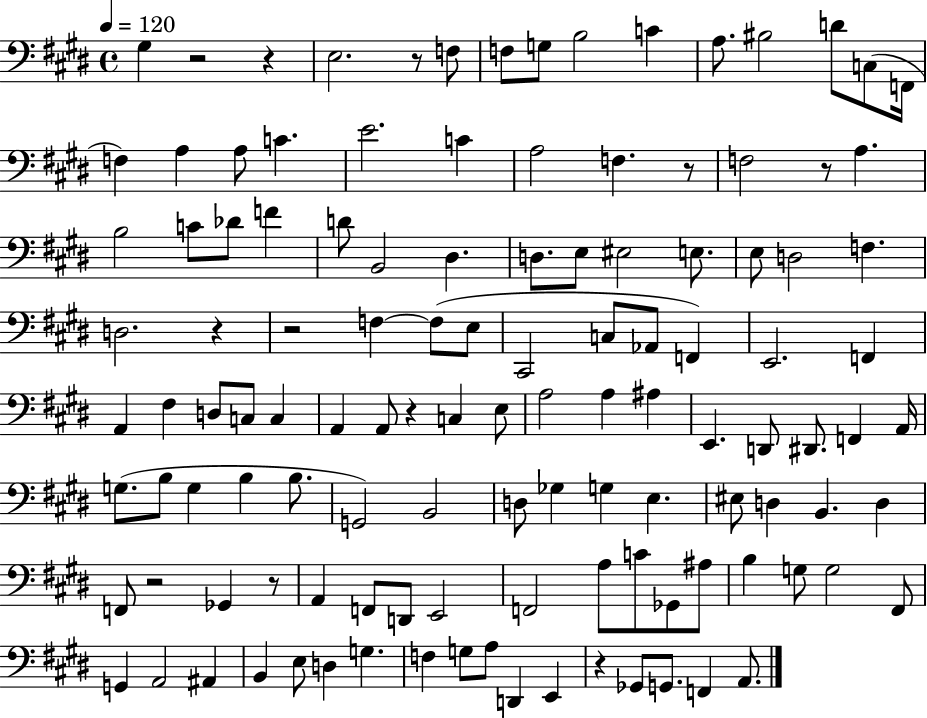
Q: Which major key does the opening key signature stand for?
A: E major